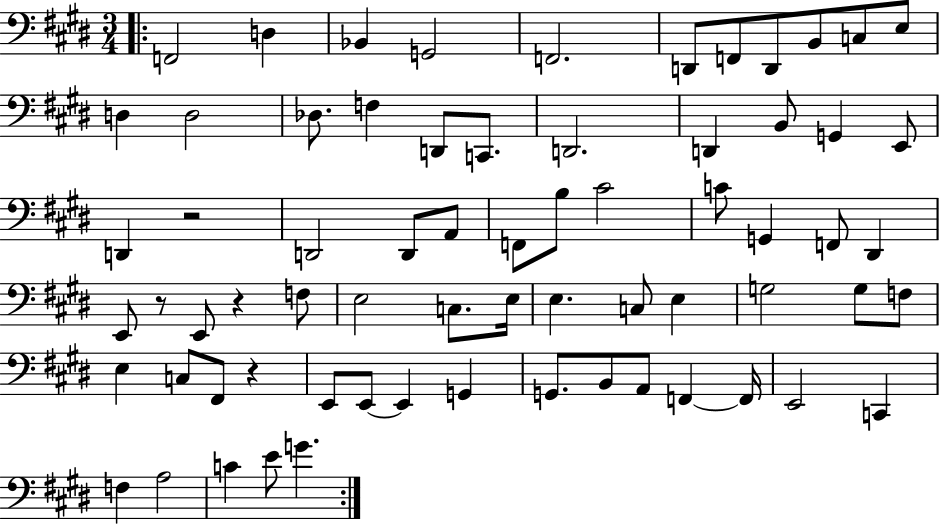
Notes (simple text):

F2/h D3/q Bb2/q G2/h F2/h. D2/e F2/e D2/e B2/e C3/e E3/e D3/q D3/h Db3/e. F3/q D2/e C2/e. D2/h. D2/q B2/e G2/q E2/e D2/q R/h D2/h D2/e A2/e F2/e B3/e C#4/h C4/e G2/q F2/e D#2/q E2/e R/e E2/e R/q F3/e E3/h C3/e. E3/s E3/q. C3/e E3/q G3/h G3/e F3/e E3/q C3/e F#2/e R/q E2/e E2/e E2/q G2/q G2/e. B2/e A2/e F2/q F2/s E2/h C2/q F3/q A3/h C4/q E4/e G4/q.